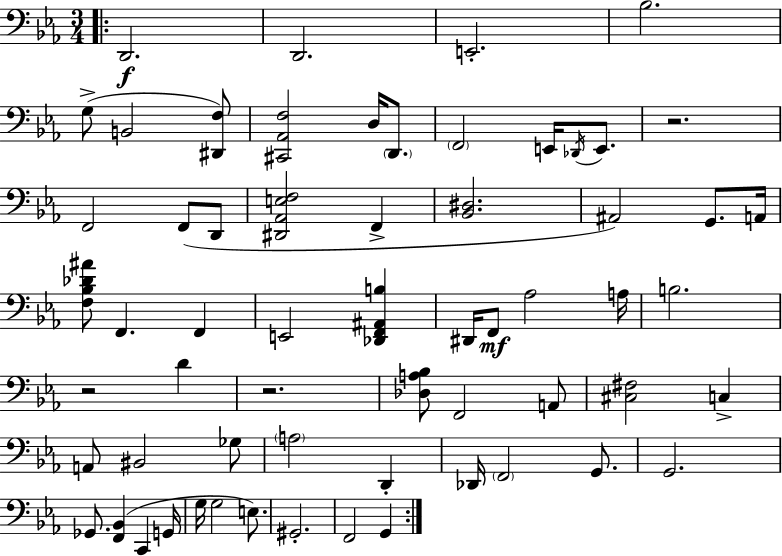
{
  \clef bass
  \numericTimeSignature
  \time 3/4
  \key ees \major
  \repeat volta 2 { \bar ".|:" d,2.\f | d,2. | e,2.-. | bes2. | \break g8->( b,2 <dis, f>8) | <cis, aes, f>2 d16 \parenthesize d,8. | \parenthesize f,2 e,16 \acciaccatura { des,16 } e,8. | r2. | \break f,2 f,8( d,8 | <dis, aes, e f>2 f,4-> | <bes, dis>2. | ais,2) g,8. a,16 | \break <f bes des' ais'>8 f,4. f,4 | e,2 <des, f, ais, b>4 | dis,16 f,8\mf aes2 a16 | b2. | \break r2 d'4 | r2. | <des a bes>8 f,2 a,8 | <cis fis>2 c4-> | \break a,8 bis,2 ges8 | \parenthesize a2 d,4-. | des,16 \parenthesize f,2 g,8. | g,2. | \break ges,8. <f, bes,>4( c,4 g,16 | g16 g2 e8.) | gis,2.-. | f,2 g,4 | \break }
}